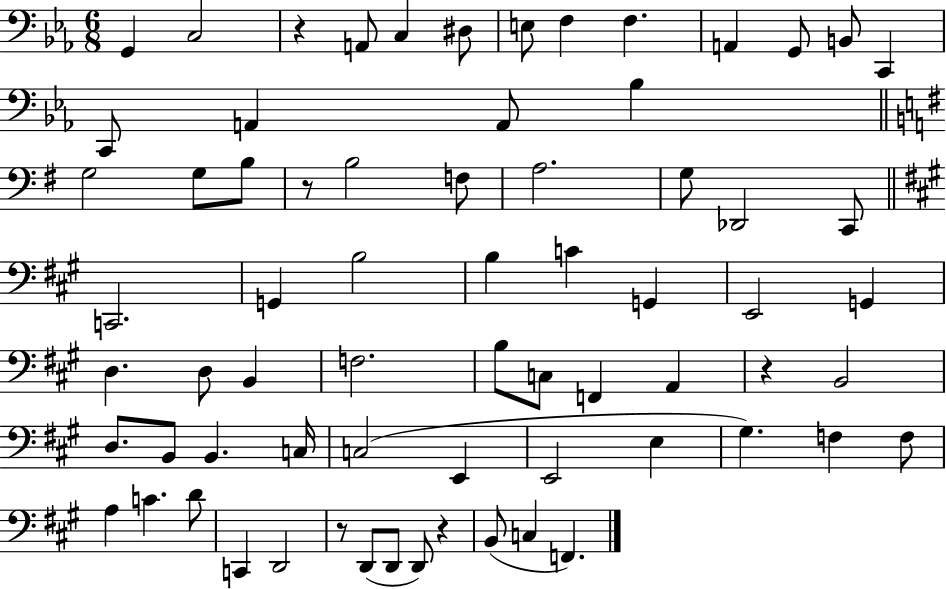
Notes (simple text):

G2/q C3/h R/q A2/e C3/q D#3/e E3/e F3/q F3/q. A2/q G2/e B2/e C2/q C2/e A2/q A2/e Bb3/q G3/h G3/e B3/e R/e B3/h F3/e A3/h. G3/e Db2/h C2/e C2/h. G2/q B3/h B3/q C4/q G2/q E2/h G2/q D3/q. D3/e B2/q F3/h. B3/e C3/e F2/q A2/q R/q B2/h D3/e. B2/e B2/q. C3/s C3/h E2/q E2/h E3/q G#3/q. F3/q F3/e A3/q C4/q. D4/e C2/q D2/h R/e D2/e D2/e D2/e R/q B2/e C3/q F2/q.